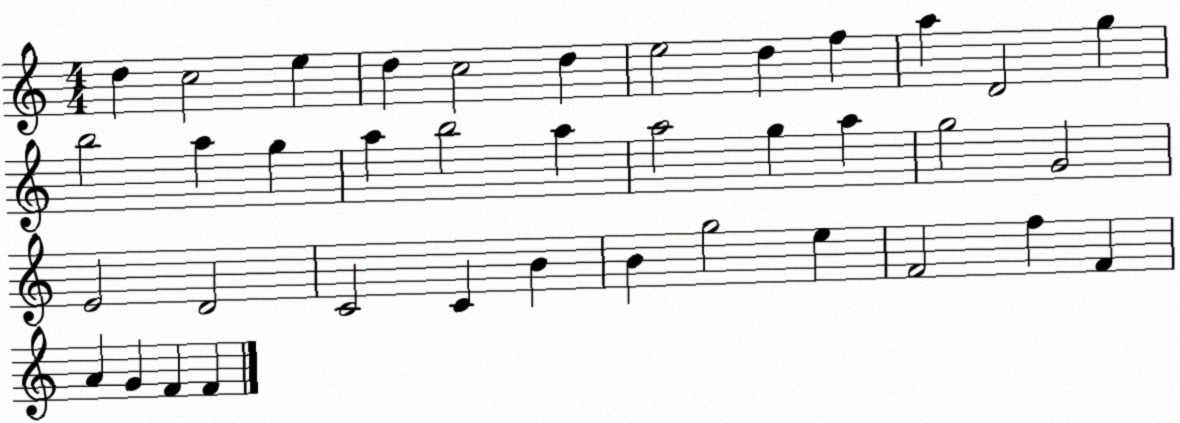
X:1
T:
M:4/4
L:1/8
K:C
d2 c4 e2 | d2 c4 d2 | e4 d2 f2 | a2 D4 g2 |
b4 a2 g2 | a2 b4 a2 | a4 g2 a2 | g4 G4 |
E4 D4 | C4 C2 B2 | B2 g4 e2 | F4 f2 F2 |
A2 G2 F2 F2 |]